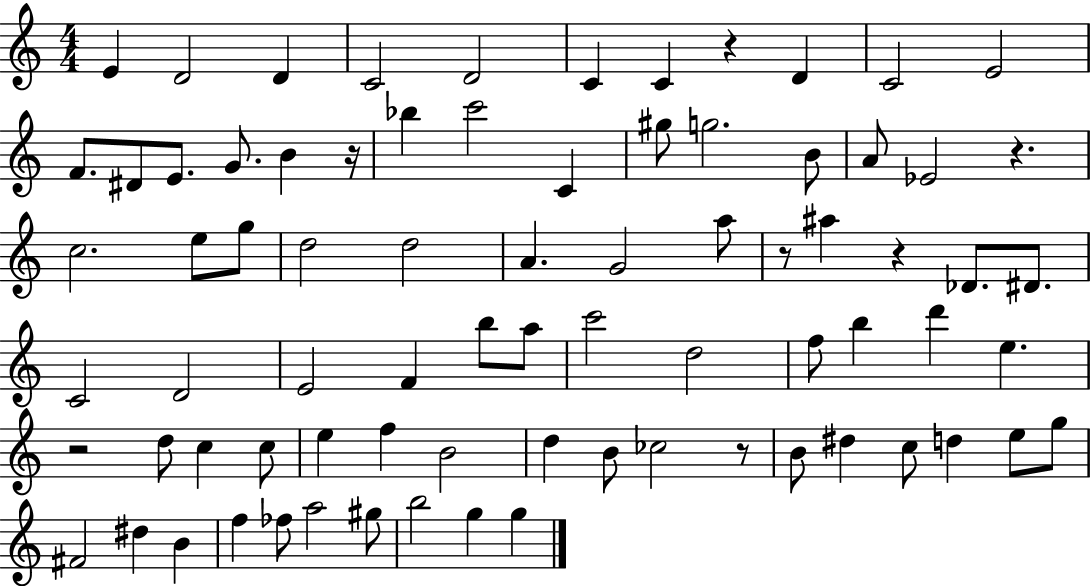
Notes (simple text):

E4/q D4/h D4/q C4/h D4/h C4/q C4/q R/q D4/q C4/h E4/h F4/e. D#4/e E4/e. G4/e. B4/q R/s Bb5/q C6/h C4/q G#5/e G5/h. B4/e A4/e Eb4/h R/q. C5/h. E5/e G5/e D5/h D5/h A4/q. G4/h A5/e R/e A#5/q R/q Db4/e. D#4/e. C4/h D4/h E4/h F4/q B5/e A5/e C6/h D5/h F5/e B5/q D6/q E5/q. R/h D5/e C5/q C5/e E5/q F5/q B4/h D5/q B4/e Cb5/h R/e B4/e D#5/q C5/e D5/q E5/e G5/e F#4/h D#5/q B4/q F5/q Fb5/e A5/h G#5/e B5/h G5/q G5/q